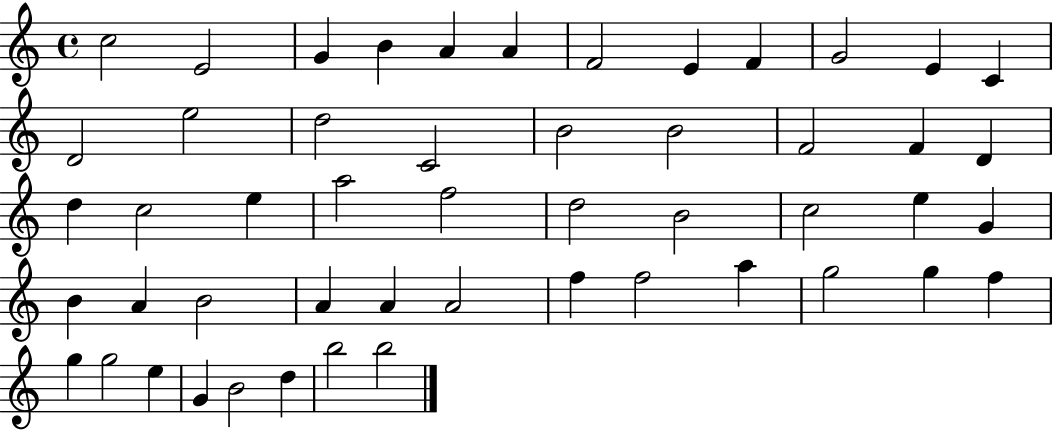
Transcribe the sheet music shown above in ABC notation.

X:1
T:
M:C
L:1/8
K:C
c4 E4 | G2 B2 A2 A2 | F4 E2 F2 | G4 E2 C2 |
D4 e4 | d4 C4 | B4 B4 | F4 F2 D2 |
d2 c4 e2 | a4 f4 | d4 B4 | c4 e2 G2 |
B2 A2 B4 | A2 A2 A4 | f2 f4 a2 | g4 g2 f2 |
g2 g4 e2 | G2 B4 d2 | b4 b4 |]